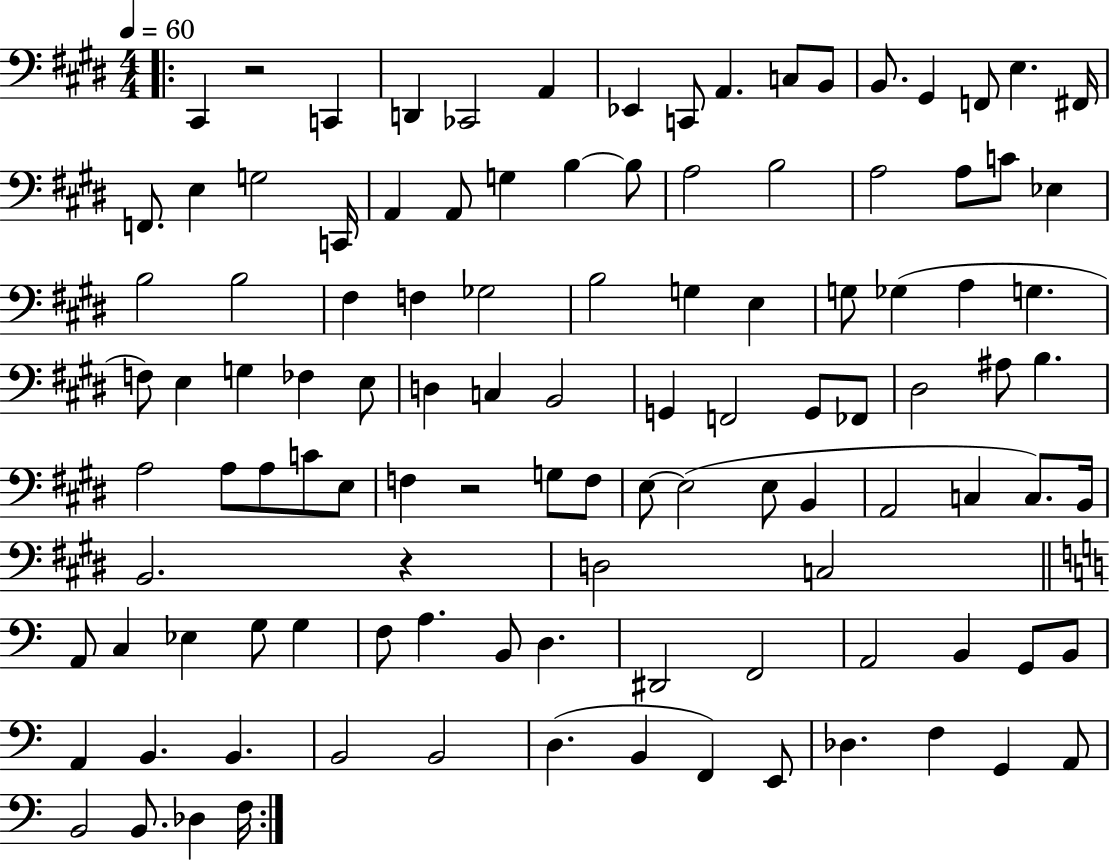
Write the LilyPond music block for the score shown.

{
  \clef bass
  \numericTimeSignature
  \time 4/4
  \key e \major
  \tempo 4 = 60
  \repeat volta 2 { \bar ".|:" cis,4 r2 c,4 | d,4 ces,2 a,4 | ees,4 c,8 a,4. c8 b,8 | b,8. gis,4 f,8 e4. fis,16 | \break f,8. e4 g2 c,16 | a,4 a,8 g4 b4~ b8 | a2 b2 | a2 a8 c'8 ees4 | \break b2 b2 | fis4 f4 ges2 | b2 g4 e4 | g8 ges4( a4 g4. | \break f8) e4 g4 fes4 e8 | d4 c4 b,2 | g,4 f,2 g,8 fes,8 | dis2 ais8 b4. | \break a2 a8 a8 c'8 e8 | f4 r2 g8 f8 | e8~ e2( e8 b,4 | a,2 c4 c8.) b,16 | \break b,2. r4 | d2 c2 | \bar "||" \break \key c \major a,8 c4 ees4 g8 g4 | f8 a4. b,8 d4. | dis,2 f,2 | a,2 b,4 g,8 b,8 | \break a,4 b,4. b,4. | b,2 b,2 | d4.( b,4 f,4) e,8 | des4. f4 g,4 a,8 | \break b,2 b,8. des4 f16 | }
}